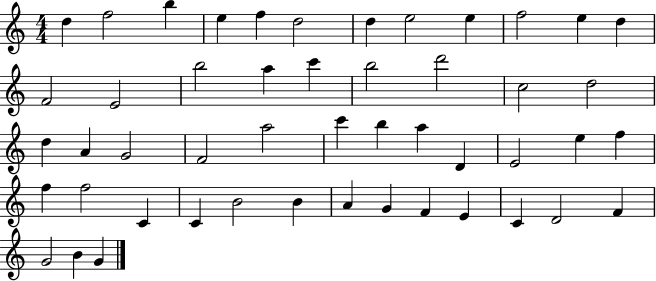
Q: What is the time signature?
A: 4/4